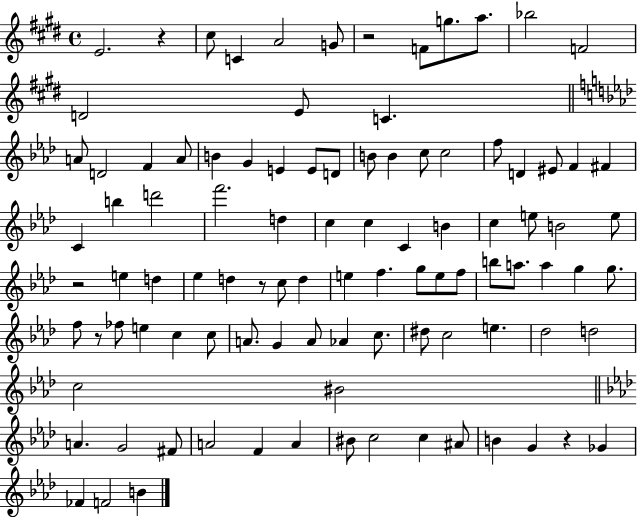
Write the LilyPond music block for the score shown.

{
  \clef treble
  \time 4/4
  \defaultTimeSignature
  \key e \major
  e'2. r4 | cis''8 c'4 a'2 g'8 | r2 f'8 g''8. a''8. | bes''2 f'2 | \break d'2 e'8 c'4. | \bar "||" \break \key f \minor a'8 d'2 f'4 a'8 | b'4 g'4 e'4 e'8 d'8 | b'8 b'4 c''8 c''2 | f''8 d'4 eis'8 f'4 fis'4 | \break c'4 b''4 d'''2 | f'''2. d''4 | c''4 c''4 c'4 b'4 | c''4 e''8 b'2 e''8 | \break r2 e''4 d''4 | ees''4 d''4 r8 c''8 d''4 | e''4 f''4. g''8 e''8 f''8 | b''8 a''8. a''4 g''4 g''8. | \break f''8 r8 fes''8 e''4 c''4 c''8 | a'8. g'4 a'8 aes'4 c''8. | dis''8 c''2 e''4. | des''2 d''2 | \break c''2 bis'2 | \bar "||" \break \key f \minor a'4. g'2 fis'8 | a'2 f'4 a'4 | bis'8 c''2 c''4 ais'8 | b'4 g'4 r4 ges'4 | \break fes'4 f'2 b'4 | \bar "|."
}